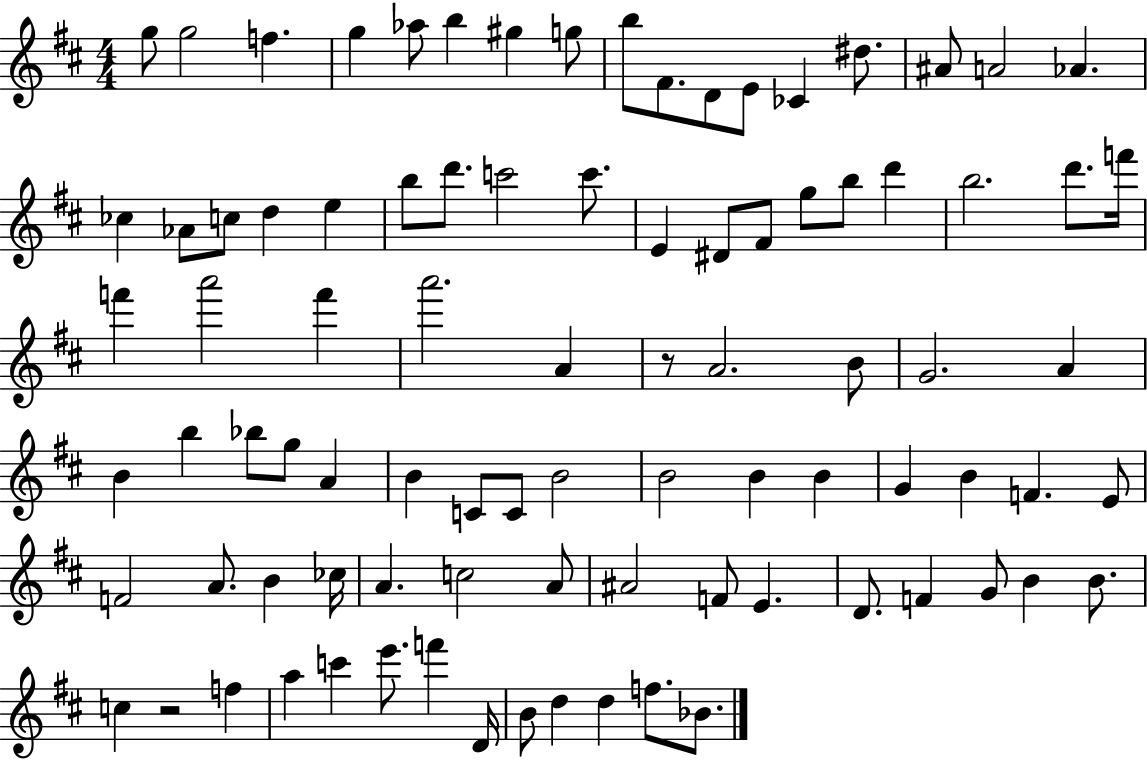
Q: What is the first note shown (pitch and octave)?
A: G5